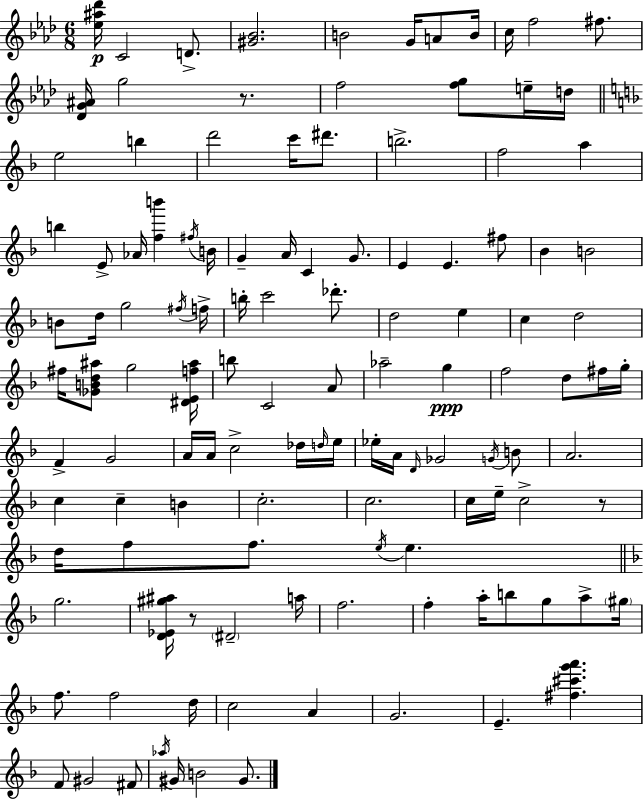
[Eb5,A#5,Db6]/s C4/h D4/e. [G#4,Bb4]/h. B4/h G4/s A4/e B4/s C5/s F5/h F#5/e. [Db4,G4,A#4]/s G5/h R/e. F5/h [F5,G5]/e E5/s D5/s E5/h B5/q D6/h C6/s D#6/e. B5/h. F5/h A5/q B5/q E4/e Ab4/s [F5,B6]/q {F#5/s} B4/s G4/q A4/s C4/q G4/e. E4/q E4/q. F#5/e Bb4/q B4/h B4/e D5/s G5/h {F#5/s} F5/s B5/s C6/h Db6/e. D5/h E5/q C5/q D5/h F#5/s [Gb4,B4,D5,A#5]/e G5/h [D#4,E4,F5,A#5]/s B5/e C4/h A4/e Ab5/h G5/q F5/h D5/e F#5/s G5/s F4/q G4/h A4/s A4/s C5/h Db5/s {D5/s} E5/s Eb5/s A4/s {D4/s} Gb4/h {G4/s} B4/e A4/h. C5/q C5/q B4/q C5/h. C5/h. C5/s E5/s C5/h R/e D5/s F5/e F5/e. {E5/s} E5/q. G5/h. [D4,Eb4,G#5,A#5]/s R/e D#4/h A5/s F5/h. F5/q A5/s B5/e G5/e A5/e G#5/s F5/e. F5/h D5/s C5/h A4/q G4/h. E4/q. [F#5,C#6,G6,A6]/q. F4/e G#4/h F#4/e {Ab5/s} G#4/s B4/h G#4/e.